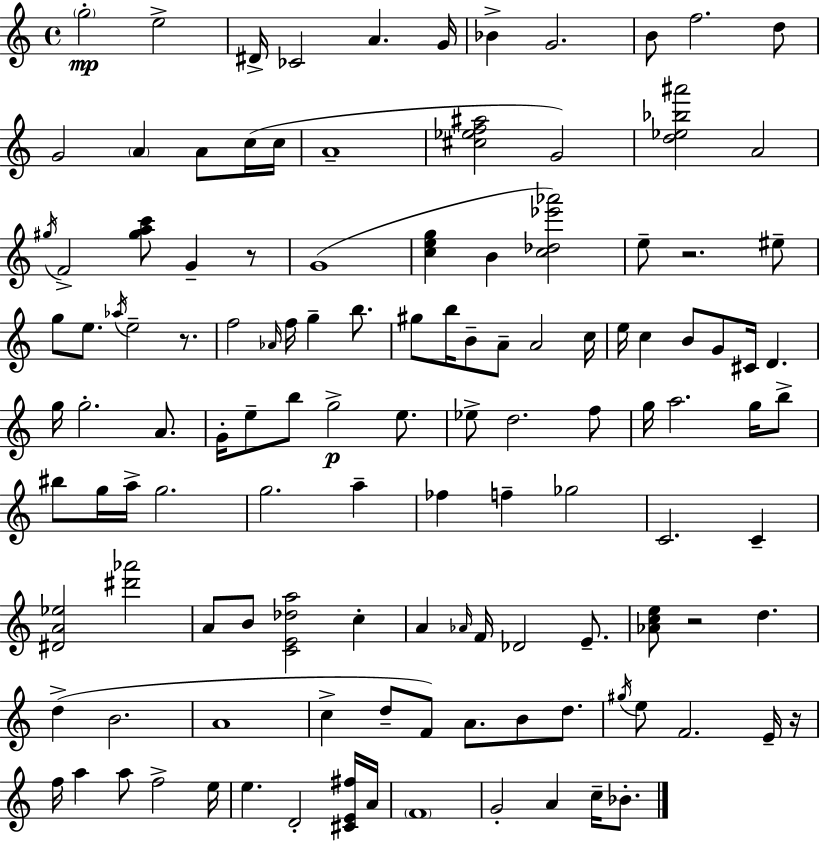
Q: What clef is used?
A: treble